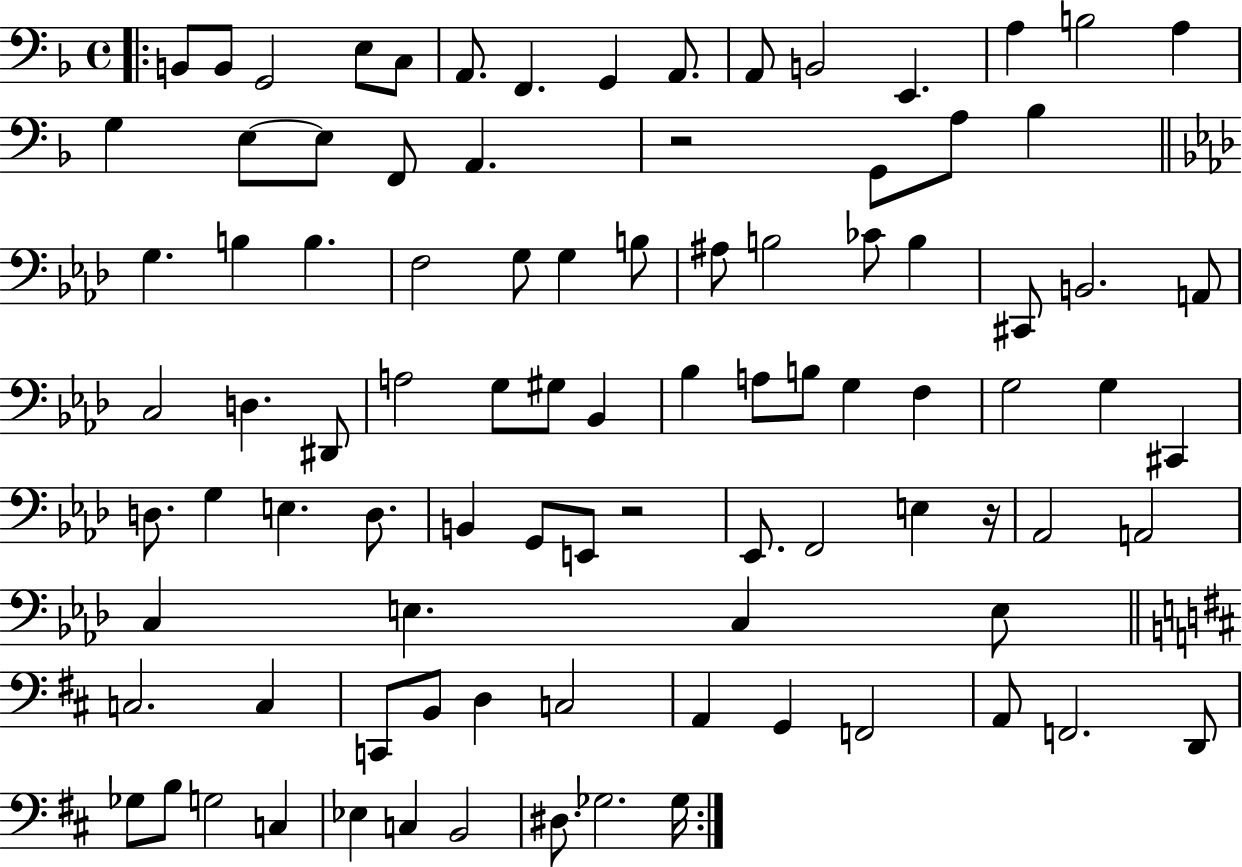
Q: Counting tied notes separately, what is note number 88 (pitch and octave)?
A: D#3